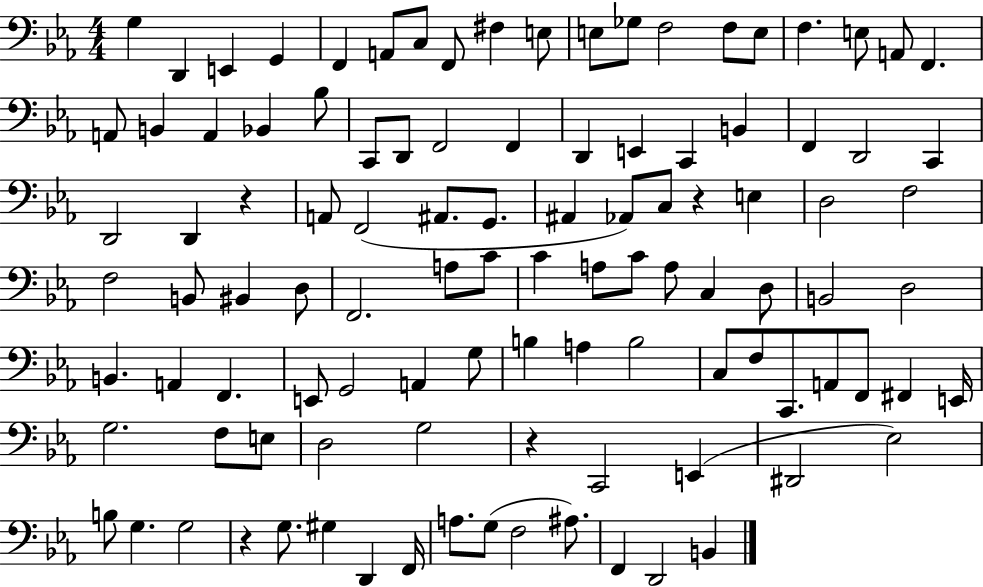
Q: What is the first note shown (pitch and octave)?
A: G3